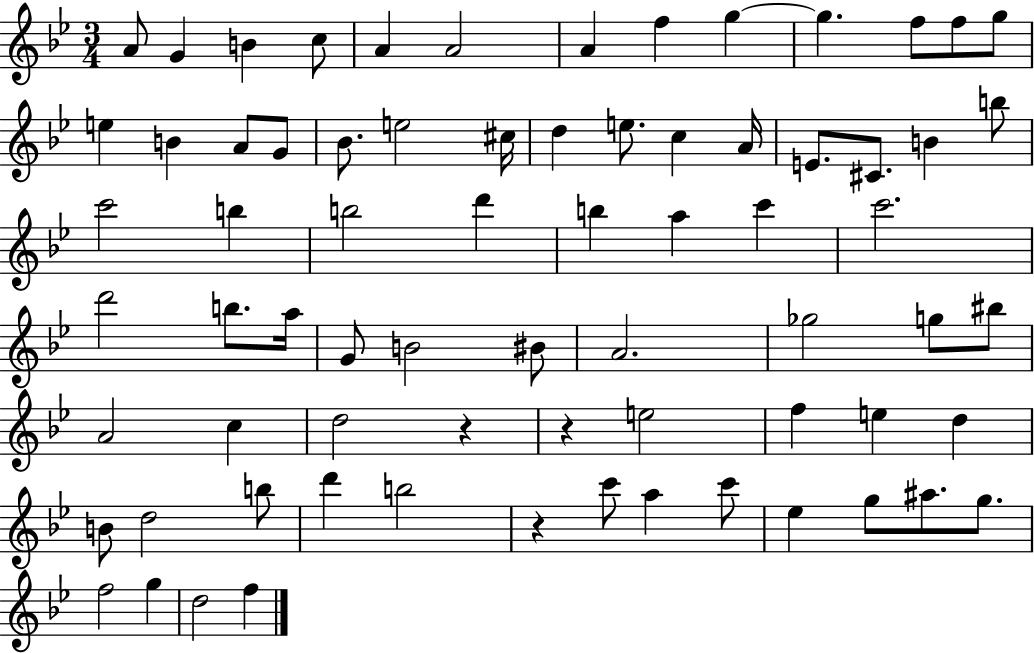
X:1
T:
M:3/4
L:1/8
K:Bb
A G2 =B2 c | A2 A4 | A2 f2 g2- | g3 f f g |
=e2 =B2 A G | B3/2 =e4 ^c/2 | d2 =e3/2 c2 A/2 | =E3/2 ^C3/2 =B2 =b |
c'4 =b2 | =b4 d'2 | =b2 a2 c'2 | c'6 |
d'4 =b3/2 a/2 | G =B4 ^B | A6 | _g4 =g ^b |
A4 c2 | d4 z2 | z2 =e4 | f2 =e2 d2 |
=B d4 =b | d'2 =b4 | z2 c' a2 c' | e2 g ^a3/2 g3/2 |
f4 g2 | d4 f2 |]